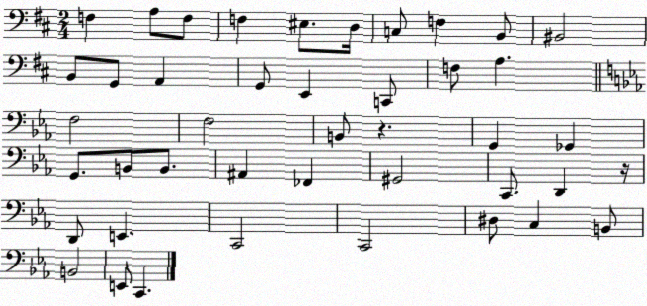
X:1
T:
M:2/4
L:1/8
K:D clef=bass
=F,2 A, =F, | =F,2 ^E,3/2 D,/2 | =C, =F,2 B,, | ^B,,4 |
B,, G,, A,,2 | G,, E,,2 =C,, | =F, A,3 ||
K:Eb clef=bass
F,4 | F,4 | =B,, z3 | G,,2 _G,,2 |
G,,3/2 =B,, =B,,3/2 | ^A,,2 _F,,2 | ^G,,4 | C,,3/2 D,,2 z/2 |
D,, =E,,3 | C,,4 | C,,4 | ^D, C,2 =B,, |
=B,,4 | =E,, C,,3 |]